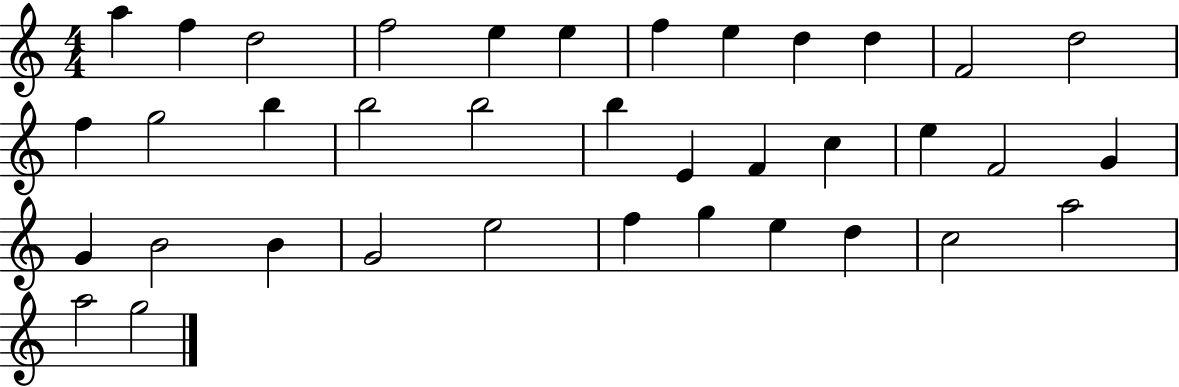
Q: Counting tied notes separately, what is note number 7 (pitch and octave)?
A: F5